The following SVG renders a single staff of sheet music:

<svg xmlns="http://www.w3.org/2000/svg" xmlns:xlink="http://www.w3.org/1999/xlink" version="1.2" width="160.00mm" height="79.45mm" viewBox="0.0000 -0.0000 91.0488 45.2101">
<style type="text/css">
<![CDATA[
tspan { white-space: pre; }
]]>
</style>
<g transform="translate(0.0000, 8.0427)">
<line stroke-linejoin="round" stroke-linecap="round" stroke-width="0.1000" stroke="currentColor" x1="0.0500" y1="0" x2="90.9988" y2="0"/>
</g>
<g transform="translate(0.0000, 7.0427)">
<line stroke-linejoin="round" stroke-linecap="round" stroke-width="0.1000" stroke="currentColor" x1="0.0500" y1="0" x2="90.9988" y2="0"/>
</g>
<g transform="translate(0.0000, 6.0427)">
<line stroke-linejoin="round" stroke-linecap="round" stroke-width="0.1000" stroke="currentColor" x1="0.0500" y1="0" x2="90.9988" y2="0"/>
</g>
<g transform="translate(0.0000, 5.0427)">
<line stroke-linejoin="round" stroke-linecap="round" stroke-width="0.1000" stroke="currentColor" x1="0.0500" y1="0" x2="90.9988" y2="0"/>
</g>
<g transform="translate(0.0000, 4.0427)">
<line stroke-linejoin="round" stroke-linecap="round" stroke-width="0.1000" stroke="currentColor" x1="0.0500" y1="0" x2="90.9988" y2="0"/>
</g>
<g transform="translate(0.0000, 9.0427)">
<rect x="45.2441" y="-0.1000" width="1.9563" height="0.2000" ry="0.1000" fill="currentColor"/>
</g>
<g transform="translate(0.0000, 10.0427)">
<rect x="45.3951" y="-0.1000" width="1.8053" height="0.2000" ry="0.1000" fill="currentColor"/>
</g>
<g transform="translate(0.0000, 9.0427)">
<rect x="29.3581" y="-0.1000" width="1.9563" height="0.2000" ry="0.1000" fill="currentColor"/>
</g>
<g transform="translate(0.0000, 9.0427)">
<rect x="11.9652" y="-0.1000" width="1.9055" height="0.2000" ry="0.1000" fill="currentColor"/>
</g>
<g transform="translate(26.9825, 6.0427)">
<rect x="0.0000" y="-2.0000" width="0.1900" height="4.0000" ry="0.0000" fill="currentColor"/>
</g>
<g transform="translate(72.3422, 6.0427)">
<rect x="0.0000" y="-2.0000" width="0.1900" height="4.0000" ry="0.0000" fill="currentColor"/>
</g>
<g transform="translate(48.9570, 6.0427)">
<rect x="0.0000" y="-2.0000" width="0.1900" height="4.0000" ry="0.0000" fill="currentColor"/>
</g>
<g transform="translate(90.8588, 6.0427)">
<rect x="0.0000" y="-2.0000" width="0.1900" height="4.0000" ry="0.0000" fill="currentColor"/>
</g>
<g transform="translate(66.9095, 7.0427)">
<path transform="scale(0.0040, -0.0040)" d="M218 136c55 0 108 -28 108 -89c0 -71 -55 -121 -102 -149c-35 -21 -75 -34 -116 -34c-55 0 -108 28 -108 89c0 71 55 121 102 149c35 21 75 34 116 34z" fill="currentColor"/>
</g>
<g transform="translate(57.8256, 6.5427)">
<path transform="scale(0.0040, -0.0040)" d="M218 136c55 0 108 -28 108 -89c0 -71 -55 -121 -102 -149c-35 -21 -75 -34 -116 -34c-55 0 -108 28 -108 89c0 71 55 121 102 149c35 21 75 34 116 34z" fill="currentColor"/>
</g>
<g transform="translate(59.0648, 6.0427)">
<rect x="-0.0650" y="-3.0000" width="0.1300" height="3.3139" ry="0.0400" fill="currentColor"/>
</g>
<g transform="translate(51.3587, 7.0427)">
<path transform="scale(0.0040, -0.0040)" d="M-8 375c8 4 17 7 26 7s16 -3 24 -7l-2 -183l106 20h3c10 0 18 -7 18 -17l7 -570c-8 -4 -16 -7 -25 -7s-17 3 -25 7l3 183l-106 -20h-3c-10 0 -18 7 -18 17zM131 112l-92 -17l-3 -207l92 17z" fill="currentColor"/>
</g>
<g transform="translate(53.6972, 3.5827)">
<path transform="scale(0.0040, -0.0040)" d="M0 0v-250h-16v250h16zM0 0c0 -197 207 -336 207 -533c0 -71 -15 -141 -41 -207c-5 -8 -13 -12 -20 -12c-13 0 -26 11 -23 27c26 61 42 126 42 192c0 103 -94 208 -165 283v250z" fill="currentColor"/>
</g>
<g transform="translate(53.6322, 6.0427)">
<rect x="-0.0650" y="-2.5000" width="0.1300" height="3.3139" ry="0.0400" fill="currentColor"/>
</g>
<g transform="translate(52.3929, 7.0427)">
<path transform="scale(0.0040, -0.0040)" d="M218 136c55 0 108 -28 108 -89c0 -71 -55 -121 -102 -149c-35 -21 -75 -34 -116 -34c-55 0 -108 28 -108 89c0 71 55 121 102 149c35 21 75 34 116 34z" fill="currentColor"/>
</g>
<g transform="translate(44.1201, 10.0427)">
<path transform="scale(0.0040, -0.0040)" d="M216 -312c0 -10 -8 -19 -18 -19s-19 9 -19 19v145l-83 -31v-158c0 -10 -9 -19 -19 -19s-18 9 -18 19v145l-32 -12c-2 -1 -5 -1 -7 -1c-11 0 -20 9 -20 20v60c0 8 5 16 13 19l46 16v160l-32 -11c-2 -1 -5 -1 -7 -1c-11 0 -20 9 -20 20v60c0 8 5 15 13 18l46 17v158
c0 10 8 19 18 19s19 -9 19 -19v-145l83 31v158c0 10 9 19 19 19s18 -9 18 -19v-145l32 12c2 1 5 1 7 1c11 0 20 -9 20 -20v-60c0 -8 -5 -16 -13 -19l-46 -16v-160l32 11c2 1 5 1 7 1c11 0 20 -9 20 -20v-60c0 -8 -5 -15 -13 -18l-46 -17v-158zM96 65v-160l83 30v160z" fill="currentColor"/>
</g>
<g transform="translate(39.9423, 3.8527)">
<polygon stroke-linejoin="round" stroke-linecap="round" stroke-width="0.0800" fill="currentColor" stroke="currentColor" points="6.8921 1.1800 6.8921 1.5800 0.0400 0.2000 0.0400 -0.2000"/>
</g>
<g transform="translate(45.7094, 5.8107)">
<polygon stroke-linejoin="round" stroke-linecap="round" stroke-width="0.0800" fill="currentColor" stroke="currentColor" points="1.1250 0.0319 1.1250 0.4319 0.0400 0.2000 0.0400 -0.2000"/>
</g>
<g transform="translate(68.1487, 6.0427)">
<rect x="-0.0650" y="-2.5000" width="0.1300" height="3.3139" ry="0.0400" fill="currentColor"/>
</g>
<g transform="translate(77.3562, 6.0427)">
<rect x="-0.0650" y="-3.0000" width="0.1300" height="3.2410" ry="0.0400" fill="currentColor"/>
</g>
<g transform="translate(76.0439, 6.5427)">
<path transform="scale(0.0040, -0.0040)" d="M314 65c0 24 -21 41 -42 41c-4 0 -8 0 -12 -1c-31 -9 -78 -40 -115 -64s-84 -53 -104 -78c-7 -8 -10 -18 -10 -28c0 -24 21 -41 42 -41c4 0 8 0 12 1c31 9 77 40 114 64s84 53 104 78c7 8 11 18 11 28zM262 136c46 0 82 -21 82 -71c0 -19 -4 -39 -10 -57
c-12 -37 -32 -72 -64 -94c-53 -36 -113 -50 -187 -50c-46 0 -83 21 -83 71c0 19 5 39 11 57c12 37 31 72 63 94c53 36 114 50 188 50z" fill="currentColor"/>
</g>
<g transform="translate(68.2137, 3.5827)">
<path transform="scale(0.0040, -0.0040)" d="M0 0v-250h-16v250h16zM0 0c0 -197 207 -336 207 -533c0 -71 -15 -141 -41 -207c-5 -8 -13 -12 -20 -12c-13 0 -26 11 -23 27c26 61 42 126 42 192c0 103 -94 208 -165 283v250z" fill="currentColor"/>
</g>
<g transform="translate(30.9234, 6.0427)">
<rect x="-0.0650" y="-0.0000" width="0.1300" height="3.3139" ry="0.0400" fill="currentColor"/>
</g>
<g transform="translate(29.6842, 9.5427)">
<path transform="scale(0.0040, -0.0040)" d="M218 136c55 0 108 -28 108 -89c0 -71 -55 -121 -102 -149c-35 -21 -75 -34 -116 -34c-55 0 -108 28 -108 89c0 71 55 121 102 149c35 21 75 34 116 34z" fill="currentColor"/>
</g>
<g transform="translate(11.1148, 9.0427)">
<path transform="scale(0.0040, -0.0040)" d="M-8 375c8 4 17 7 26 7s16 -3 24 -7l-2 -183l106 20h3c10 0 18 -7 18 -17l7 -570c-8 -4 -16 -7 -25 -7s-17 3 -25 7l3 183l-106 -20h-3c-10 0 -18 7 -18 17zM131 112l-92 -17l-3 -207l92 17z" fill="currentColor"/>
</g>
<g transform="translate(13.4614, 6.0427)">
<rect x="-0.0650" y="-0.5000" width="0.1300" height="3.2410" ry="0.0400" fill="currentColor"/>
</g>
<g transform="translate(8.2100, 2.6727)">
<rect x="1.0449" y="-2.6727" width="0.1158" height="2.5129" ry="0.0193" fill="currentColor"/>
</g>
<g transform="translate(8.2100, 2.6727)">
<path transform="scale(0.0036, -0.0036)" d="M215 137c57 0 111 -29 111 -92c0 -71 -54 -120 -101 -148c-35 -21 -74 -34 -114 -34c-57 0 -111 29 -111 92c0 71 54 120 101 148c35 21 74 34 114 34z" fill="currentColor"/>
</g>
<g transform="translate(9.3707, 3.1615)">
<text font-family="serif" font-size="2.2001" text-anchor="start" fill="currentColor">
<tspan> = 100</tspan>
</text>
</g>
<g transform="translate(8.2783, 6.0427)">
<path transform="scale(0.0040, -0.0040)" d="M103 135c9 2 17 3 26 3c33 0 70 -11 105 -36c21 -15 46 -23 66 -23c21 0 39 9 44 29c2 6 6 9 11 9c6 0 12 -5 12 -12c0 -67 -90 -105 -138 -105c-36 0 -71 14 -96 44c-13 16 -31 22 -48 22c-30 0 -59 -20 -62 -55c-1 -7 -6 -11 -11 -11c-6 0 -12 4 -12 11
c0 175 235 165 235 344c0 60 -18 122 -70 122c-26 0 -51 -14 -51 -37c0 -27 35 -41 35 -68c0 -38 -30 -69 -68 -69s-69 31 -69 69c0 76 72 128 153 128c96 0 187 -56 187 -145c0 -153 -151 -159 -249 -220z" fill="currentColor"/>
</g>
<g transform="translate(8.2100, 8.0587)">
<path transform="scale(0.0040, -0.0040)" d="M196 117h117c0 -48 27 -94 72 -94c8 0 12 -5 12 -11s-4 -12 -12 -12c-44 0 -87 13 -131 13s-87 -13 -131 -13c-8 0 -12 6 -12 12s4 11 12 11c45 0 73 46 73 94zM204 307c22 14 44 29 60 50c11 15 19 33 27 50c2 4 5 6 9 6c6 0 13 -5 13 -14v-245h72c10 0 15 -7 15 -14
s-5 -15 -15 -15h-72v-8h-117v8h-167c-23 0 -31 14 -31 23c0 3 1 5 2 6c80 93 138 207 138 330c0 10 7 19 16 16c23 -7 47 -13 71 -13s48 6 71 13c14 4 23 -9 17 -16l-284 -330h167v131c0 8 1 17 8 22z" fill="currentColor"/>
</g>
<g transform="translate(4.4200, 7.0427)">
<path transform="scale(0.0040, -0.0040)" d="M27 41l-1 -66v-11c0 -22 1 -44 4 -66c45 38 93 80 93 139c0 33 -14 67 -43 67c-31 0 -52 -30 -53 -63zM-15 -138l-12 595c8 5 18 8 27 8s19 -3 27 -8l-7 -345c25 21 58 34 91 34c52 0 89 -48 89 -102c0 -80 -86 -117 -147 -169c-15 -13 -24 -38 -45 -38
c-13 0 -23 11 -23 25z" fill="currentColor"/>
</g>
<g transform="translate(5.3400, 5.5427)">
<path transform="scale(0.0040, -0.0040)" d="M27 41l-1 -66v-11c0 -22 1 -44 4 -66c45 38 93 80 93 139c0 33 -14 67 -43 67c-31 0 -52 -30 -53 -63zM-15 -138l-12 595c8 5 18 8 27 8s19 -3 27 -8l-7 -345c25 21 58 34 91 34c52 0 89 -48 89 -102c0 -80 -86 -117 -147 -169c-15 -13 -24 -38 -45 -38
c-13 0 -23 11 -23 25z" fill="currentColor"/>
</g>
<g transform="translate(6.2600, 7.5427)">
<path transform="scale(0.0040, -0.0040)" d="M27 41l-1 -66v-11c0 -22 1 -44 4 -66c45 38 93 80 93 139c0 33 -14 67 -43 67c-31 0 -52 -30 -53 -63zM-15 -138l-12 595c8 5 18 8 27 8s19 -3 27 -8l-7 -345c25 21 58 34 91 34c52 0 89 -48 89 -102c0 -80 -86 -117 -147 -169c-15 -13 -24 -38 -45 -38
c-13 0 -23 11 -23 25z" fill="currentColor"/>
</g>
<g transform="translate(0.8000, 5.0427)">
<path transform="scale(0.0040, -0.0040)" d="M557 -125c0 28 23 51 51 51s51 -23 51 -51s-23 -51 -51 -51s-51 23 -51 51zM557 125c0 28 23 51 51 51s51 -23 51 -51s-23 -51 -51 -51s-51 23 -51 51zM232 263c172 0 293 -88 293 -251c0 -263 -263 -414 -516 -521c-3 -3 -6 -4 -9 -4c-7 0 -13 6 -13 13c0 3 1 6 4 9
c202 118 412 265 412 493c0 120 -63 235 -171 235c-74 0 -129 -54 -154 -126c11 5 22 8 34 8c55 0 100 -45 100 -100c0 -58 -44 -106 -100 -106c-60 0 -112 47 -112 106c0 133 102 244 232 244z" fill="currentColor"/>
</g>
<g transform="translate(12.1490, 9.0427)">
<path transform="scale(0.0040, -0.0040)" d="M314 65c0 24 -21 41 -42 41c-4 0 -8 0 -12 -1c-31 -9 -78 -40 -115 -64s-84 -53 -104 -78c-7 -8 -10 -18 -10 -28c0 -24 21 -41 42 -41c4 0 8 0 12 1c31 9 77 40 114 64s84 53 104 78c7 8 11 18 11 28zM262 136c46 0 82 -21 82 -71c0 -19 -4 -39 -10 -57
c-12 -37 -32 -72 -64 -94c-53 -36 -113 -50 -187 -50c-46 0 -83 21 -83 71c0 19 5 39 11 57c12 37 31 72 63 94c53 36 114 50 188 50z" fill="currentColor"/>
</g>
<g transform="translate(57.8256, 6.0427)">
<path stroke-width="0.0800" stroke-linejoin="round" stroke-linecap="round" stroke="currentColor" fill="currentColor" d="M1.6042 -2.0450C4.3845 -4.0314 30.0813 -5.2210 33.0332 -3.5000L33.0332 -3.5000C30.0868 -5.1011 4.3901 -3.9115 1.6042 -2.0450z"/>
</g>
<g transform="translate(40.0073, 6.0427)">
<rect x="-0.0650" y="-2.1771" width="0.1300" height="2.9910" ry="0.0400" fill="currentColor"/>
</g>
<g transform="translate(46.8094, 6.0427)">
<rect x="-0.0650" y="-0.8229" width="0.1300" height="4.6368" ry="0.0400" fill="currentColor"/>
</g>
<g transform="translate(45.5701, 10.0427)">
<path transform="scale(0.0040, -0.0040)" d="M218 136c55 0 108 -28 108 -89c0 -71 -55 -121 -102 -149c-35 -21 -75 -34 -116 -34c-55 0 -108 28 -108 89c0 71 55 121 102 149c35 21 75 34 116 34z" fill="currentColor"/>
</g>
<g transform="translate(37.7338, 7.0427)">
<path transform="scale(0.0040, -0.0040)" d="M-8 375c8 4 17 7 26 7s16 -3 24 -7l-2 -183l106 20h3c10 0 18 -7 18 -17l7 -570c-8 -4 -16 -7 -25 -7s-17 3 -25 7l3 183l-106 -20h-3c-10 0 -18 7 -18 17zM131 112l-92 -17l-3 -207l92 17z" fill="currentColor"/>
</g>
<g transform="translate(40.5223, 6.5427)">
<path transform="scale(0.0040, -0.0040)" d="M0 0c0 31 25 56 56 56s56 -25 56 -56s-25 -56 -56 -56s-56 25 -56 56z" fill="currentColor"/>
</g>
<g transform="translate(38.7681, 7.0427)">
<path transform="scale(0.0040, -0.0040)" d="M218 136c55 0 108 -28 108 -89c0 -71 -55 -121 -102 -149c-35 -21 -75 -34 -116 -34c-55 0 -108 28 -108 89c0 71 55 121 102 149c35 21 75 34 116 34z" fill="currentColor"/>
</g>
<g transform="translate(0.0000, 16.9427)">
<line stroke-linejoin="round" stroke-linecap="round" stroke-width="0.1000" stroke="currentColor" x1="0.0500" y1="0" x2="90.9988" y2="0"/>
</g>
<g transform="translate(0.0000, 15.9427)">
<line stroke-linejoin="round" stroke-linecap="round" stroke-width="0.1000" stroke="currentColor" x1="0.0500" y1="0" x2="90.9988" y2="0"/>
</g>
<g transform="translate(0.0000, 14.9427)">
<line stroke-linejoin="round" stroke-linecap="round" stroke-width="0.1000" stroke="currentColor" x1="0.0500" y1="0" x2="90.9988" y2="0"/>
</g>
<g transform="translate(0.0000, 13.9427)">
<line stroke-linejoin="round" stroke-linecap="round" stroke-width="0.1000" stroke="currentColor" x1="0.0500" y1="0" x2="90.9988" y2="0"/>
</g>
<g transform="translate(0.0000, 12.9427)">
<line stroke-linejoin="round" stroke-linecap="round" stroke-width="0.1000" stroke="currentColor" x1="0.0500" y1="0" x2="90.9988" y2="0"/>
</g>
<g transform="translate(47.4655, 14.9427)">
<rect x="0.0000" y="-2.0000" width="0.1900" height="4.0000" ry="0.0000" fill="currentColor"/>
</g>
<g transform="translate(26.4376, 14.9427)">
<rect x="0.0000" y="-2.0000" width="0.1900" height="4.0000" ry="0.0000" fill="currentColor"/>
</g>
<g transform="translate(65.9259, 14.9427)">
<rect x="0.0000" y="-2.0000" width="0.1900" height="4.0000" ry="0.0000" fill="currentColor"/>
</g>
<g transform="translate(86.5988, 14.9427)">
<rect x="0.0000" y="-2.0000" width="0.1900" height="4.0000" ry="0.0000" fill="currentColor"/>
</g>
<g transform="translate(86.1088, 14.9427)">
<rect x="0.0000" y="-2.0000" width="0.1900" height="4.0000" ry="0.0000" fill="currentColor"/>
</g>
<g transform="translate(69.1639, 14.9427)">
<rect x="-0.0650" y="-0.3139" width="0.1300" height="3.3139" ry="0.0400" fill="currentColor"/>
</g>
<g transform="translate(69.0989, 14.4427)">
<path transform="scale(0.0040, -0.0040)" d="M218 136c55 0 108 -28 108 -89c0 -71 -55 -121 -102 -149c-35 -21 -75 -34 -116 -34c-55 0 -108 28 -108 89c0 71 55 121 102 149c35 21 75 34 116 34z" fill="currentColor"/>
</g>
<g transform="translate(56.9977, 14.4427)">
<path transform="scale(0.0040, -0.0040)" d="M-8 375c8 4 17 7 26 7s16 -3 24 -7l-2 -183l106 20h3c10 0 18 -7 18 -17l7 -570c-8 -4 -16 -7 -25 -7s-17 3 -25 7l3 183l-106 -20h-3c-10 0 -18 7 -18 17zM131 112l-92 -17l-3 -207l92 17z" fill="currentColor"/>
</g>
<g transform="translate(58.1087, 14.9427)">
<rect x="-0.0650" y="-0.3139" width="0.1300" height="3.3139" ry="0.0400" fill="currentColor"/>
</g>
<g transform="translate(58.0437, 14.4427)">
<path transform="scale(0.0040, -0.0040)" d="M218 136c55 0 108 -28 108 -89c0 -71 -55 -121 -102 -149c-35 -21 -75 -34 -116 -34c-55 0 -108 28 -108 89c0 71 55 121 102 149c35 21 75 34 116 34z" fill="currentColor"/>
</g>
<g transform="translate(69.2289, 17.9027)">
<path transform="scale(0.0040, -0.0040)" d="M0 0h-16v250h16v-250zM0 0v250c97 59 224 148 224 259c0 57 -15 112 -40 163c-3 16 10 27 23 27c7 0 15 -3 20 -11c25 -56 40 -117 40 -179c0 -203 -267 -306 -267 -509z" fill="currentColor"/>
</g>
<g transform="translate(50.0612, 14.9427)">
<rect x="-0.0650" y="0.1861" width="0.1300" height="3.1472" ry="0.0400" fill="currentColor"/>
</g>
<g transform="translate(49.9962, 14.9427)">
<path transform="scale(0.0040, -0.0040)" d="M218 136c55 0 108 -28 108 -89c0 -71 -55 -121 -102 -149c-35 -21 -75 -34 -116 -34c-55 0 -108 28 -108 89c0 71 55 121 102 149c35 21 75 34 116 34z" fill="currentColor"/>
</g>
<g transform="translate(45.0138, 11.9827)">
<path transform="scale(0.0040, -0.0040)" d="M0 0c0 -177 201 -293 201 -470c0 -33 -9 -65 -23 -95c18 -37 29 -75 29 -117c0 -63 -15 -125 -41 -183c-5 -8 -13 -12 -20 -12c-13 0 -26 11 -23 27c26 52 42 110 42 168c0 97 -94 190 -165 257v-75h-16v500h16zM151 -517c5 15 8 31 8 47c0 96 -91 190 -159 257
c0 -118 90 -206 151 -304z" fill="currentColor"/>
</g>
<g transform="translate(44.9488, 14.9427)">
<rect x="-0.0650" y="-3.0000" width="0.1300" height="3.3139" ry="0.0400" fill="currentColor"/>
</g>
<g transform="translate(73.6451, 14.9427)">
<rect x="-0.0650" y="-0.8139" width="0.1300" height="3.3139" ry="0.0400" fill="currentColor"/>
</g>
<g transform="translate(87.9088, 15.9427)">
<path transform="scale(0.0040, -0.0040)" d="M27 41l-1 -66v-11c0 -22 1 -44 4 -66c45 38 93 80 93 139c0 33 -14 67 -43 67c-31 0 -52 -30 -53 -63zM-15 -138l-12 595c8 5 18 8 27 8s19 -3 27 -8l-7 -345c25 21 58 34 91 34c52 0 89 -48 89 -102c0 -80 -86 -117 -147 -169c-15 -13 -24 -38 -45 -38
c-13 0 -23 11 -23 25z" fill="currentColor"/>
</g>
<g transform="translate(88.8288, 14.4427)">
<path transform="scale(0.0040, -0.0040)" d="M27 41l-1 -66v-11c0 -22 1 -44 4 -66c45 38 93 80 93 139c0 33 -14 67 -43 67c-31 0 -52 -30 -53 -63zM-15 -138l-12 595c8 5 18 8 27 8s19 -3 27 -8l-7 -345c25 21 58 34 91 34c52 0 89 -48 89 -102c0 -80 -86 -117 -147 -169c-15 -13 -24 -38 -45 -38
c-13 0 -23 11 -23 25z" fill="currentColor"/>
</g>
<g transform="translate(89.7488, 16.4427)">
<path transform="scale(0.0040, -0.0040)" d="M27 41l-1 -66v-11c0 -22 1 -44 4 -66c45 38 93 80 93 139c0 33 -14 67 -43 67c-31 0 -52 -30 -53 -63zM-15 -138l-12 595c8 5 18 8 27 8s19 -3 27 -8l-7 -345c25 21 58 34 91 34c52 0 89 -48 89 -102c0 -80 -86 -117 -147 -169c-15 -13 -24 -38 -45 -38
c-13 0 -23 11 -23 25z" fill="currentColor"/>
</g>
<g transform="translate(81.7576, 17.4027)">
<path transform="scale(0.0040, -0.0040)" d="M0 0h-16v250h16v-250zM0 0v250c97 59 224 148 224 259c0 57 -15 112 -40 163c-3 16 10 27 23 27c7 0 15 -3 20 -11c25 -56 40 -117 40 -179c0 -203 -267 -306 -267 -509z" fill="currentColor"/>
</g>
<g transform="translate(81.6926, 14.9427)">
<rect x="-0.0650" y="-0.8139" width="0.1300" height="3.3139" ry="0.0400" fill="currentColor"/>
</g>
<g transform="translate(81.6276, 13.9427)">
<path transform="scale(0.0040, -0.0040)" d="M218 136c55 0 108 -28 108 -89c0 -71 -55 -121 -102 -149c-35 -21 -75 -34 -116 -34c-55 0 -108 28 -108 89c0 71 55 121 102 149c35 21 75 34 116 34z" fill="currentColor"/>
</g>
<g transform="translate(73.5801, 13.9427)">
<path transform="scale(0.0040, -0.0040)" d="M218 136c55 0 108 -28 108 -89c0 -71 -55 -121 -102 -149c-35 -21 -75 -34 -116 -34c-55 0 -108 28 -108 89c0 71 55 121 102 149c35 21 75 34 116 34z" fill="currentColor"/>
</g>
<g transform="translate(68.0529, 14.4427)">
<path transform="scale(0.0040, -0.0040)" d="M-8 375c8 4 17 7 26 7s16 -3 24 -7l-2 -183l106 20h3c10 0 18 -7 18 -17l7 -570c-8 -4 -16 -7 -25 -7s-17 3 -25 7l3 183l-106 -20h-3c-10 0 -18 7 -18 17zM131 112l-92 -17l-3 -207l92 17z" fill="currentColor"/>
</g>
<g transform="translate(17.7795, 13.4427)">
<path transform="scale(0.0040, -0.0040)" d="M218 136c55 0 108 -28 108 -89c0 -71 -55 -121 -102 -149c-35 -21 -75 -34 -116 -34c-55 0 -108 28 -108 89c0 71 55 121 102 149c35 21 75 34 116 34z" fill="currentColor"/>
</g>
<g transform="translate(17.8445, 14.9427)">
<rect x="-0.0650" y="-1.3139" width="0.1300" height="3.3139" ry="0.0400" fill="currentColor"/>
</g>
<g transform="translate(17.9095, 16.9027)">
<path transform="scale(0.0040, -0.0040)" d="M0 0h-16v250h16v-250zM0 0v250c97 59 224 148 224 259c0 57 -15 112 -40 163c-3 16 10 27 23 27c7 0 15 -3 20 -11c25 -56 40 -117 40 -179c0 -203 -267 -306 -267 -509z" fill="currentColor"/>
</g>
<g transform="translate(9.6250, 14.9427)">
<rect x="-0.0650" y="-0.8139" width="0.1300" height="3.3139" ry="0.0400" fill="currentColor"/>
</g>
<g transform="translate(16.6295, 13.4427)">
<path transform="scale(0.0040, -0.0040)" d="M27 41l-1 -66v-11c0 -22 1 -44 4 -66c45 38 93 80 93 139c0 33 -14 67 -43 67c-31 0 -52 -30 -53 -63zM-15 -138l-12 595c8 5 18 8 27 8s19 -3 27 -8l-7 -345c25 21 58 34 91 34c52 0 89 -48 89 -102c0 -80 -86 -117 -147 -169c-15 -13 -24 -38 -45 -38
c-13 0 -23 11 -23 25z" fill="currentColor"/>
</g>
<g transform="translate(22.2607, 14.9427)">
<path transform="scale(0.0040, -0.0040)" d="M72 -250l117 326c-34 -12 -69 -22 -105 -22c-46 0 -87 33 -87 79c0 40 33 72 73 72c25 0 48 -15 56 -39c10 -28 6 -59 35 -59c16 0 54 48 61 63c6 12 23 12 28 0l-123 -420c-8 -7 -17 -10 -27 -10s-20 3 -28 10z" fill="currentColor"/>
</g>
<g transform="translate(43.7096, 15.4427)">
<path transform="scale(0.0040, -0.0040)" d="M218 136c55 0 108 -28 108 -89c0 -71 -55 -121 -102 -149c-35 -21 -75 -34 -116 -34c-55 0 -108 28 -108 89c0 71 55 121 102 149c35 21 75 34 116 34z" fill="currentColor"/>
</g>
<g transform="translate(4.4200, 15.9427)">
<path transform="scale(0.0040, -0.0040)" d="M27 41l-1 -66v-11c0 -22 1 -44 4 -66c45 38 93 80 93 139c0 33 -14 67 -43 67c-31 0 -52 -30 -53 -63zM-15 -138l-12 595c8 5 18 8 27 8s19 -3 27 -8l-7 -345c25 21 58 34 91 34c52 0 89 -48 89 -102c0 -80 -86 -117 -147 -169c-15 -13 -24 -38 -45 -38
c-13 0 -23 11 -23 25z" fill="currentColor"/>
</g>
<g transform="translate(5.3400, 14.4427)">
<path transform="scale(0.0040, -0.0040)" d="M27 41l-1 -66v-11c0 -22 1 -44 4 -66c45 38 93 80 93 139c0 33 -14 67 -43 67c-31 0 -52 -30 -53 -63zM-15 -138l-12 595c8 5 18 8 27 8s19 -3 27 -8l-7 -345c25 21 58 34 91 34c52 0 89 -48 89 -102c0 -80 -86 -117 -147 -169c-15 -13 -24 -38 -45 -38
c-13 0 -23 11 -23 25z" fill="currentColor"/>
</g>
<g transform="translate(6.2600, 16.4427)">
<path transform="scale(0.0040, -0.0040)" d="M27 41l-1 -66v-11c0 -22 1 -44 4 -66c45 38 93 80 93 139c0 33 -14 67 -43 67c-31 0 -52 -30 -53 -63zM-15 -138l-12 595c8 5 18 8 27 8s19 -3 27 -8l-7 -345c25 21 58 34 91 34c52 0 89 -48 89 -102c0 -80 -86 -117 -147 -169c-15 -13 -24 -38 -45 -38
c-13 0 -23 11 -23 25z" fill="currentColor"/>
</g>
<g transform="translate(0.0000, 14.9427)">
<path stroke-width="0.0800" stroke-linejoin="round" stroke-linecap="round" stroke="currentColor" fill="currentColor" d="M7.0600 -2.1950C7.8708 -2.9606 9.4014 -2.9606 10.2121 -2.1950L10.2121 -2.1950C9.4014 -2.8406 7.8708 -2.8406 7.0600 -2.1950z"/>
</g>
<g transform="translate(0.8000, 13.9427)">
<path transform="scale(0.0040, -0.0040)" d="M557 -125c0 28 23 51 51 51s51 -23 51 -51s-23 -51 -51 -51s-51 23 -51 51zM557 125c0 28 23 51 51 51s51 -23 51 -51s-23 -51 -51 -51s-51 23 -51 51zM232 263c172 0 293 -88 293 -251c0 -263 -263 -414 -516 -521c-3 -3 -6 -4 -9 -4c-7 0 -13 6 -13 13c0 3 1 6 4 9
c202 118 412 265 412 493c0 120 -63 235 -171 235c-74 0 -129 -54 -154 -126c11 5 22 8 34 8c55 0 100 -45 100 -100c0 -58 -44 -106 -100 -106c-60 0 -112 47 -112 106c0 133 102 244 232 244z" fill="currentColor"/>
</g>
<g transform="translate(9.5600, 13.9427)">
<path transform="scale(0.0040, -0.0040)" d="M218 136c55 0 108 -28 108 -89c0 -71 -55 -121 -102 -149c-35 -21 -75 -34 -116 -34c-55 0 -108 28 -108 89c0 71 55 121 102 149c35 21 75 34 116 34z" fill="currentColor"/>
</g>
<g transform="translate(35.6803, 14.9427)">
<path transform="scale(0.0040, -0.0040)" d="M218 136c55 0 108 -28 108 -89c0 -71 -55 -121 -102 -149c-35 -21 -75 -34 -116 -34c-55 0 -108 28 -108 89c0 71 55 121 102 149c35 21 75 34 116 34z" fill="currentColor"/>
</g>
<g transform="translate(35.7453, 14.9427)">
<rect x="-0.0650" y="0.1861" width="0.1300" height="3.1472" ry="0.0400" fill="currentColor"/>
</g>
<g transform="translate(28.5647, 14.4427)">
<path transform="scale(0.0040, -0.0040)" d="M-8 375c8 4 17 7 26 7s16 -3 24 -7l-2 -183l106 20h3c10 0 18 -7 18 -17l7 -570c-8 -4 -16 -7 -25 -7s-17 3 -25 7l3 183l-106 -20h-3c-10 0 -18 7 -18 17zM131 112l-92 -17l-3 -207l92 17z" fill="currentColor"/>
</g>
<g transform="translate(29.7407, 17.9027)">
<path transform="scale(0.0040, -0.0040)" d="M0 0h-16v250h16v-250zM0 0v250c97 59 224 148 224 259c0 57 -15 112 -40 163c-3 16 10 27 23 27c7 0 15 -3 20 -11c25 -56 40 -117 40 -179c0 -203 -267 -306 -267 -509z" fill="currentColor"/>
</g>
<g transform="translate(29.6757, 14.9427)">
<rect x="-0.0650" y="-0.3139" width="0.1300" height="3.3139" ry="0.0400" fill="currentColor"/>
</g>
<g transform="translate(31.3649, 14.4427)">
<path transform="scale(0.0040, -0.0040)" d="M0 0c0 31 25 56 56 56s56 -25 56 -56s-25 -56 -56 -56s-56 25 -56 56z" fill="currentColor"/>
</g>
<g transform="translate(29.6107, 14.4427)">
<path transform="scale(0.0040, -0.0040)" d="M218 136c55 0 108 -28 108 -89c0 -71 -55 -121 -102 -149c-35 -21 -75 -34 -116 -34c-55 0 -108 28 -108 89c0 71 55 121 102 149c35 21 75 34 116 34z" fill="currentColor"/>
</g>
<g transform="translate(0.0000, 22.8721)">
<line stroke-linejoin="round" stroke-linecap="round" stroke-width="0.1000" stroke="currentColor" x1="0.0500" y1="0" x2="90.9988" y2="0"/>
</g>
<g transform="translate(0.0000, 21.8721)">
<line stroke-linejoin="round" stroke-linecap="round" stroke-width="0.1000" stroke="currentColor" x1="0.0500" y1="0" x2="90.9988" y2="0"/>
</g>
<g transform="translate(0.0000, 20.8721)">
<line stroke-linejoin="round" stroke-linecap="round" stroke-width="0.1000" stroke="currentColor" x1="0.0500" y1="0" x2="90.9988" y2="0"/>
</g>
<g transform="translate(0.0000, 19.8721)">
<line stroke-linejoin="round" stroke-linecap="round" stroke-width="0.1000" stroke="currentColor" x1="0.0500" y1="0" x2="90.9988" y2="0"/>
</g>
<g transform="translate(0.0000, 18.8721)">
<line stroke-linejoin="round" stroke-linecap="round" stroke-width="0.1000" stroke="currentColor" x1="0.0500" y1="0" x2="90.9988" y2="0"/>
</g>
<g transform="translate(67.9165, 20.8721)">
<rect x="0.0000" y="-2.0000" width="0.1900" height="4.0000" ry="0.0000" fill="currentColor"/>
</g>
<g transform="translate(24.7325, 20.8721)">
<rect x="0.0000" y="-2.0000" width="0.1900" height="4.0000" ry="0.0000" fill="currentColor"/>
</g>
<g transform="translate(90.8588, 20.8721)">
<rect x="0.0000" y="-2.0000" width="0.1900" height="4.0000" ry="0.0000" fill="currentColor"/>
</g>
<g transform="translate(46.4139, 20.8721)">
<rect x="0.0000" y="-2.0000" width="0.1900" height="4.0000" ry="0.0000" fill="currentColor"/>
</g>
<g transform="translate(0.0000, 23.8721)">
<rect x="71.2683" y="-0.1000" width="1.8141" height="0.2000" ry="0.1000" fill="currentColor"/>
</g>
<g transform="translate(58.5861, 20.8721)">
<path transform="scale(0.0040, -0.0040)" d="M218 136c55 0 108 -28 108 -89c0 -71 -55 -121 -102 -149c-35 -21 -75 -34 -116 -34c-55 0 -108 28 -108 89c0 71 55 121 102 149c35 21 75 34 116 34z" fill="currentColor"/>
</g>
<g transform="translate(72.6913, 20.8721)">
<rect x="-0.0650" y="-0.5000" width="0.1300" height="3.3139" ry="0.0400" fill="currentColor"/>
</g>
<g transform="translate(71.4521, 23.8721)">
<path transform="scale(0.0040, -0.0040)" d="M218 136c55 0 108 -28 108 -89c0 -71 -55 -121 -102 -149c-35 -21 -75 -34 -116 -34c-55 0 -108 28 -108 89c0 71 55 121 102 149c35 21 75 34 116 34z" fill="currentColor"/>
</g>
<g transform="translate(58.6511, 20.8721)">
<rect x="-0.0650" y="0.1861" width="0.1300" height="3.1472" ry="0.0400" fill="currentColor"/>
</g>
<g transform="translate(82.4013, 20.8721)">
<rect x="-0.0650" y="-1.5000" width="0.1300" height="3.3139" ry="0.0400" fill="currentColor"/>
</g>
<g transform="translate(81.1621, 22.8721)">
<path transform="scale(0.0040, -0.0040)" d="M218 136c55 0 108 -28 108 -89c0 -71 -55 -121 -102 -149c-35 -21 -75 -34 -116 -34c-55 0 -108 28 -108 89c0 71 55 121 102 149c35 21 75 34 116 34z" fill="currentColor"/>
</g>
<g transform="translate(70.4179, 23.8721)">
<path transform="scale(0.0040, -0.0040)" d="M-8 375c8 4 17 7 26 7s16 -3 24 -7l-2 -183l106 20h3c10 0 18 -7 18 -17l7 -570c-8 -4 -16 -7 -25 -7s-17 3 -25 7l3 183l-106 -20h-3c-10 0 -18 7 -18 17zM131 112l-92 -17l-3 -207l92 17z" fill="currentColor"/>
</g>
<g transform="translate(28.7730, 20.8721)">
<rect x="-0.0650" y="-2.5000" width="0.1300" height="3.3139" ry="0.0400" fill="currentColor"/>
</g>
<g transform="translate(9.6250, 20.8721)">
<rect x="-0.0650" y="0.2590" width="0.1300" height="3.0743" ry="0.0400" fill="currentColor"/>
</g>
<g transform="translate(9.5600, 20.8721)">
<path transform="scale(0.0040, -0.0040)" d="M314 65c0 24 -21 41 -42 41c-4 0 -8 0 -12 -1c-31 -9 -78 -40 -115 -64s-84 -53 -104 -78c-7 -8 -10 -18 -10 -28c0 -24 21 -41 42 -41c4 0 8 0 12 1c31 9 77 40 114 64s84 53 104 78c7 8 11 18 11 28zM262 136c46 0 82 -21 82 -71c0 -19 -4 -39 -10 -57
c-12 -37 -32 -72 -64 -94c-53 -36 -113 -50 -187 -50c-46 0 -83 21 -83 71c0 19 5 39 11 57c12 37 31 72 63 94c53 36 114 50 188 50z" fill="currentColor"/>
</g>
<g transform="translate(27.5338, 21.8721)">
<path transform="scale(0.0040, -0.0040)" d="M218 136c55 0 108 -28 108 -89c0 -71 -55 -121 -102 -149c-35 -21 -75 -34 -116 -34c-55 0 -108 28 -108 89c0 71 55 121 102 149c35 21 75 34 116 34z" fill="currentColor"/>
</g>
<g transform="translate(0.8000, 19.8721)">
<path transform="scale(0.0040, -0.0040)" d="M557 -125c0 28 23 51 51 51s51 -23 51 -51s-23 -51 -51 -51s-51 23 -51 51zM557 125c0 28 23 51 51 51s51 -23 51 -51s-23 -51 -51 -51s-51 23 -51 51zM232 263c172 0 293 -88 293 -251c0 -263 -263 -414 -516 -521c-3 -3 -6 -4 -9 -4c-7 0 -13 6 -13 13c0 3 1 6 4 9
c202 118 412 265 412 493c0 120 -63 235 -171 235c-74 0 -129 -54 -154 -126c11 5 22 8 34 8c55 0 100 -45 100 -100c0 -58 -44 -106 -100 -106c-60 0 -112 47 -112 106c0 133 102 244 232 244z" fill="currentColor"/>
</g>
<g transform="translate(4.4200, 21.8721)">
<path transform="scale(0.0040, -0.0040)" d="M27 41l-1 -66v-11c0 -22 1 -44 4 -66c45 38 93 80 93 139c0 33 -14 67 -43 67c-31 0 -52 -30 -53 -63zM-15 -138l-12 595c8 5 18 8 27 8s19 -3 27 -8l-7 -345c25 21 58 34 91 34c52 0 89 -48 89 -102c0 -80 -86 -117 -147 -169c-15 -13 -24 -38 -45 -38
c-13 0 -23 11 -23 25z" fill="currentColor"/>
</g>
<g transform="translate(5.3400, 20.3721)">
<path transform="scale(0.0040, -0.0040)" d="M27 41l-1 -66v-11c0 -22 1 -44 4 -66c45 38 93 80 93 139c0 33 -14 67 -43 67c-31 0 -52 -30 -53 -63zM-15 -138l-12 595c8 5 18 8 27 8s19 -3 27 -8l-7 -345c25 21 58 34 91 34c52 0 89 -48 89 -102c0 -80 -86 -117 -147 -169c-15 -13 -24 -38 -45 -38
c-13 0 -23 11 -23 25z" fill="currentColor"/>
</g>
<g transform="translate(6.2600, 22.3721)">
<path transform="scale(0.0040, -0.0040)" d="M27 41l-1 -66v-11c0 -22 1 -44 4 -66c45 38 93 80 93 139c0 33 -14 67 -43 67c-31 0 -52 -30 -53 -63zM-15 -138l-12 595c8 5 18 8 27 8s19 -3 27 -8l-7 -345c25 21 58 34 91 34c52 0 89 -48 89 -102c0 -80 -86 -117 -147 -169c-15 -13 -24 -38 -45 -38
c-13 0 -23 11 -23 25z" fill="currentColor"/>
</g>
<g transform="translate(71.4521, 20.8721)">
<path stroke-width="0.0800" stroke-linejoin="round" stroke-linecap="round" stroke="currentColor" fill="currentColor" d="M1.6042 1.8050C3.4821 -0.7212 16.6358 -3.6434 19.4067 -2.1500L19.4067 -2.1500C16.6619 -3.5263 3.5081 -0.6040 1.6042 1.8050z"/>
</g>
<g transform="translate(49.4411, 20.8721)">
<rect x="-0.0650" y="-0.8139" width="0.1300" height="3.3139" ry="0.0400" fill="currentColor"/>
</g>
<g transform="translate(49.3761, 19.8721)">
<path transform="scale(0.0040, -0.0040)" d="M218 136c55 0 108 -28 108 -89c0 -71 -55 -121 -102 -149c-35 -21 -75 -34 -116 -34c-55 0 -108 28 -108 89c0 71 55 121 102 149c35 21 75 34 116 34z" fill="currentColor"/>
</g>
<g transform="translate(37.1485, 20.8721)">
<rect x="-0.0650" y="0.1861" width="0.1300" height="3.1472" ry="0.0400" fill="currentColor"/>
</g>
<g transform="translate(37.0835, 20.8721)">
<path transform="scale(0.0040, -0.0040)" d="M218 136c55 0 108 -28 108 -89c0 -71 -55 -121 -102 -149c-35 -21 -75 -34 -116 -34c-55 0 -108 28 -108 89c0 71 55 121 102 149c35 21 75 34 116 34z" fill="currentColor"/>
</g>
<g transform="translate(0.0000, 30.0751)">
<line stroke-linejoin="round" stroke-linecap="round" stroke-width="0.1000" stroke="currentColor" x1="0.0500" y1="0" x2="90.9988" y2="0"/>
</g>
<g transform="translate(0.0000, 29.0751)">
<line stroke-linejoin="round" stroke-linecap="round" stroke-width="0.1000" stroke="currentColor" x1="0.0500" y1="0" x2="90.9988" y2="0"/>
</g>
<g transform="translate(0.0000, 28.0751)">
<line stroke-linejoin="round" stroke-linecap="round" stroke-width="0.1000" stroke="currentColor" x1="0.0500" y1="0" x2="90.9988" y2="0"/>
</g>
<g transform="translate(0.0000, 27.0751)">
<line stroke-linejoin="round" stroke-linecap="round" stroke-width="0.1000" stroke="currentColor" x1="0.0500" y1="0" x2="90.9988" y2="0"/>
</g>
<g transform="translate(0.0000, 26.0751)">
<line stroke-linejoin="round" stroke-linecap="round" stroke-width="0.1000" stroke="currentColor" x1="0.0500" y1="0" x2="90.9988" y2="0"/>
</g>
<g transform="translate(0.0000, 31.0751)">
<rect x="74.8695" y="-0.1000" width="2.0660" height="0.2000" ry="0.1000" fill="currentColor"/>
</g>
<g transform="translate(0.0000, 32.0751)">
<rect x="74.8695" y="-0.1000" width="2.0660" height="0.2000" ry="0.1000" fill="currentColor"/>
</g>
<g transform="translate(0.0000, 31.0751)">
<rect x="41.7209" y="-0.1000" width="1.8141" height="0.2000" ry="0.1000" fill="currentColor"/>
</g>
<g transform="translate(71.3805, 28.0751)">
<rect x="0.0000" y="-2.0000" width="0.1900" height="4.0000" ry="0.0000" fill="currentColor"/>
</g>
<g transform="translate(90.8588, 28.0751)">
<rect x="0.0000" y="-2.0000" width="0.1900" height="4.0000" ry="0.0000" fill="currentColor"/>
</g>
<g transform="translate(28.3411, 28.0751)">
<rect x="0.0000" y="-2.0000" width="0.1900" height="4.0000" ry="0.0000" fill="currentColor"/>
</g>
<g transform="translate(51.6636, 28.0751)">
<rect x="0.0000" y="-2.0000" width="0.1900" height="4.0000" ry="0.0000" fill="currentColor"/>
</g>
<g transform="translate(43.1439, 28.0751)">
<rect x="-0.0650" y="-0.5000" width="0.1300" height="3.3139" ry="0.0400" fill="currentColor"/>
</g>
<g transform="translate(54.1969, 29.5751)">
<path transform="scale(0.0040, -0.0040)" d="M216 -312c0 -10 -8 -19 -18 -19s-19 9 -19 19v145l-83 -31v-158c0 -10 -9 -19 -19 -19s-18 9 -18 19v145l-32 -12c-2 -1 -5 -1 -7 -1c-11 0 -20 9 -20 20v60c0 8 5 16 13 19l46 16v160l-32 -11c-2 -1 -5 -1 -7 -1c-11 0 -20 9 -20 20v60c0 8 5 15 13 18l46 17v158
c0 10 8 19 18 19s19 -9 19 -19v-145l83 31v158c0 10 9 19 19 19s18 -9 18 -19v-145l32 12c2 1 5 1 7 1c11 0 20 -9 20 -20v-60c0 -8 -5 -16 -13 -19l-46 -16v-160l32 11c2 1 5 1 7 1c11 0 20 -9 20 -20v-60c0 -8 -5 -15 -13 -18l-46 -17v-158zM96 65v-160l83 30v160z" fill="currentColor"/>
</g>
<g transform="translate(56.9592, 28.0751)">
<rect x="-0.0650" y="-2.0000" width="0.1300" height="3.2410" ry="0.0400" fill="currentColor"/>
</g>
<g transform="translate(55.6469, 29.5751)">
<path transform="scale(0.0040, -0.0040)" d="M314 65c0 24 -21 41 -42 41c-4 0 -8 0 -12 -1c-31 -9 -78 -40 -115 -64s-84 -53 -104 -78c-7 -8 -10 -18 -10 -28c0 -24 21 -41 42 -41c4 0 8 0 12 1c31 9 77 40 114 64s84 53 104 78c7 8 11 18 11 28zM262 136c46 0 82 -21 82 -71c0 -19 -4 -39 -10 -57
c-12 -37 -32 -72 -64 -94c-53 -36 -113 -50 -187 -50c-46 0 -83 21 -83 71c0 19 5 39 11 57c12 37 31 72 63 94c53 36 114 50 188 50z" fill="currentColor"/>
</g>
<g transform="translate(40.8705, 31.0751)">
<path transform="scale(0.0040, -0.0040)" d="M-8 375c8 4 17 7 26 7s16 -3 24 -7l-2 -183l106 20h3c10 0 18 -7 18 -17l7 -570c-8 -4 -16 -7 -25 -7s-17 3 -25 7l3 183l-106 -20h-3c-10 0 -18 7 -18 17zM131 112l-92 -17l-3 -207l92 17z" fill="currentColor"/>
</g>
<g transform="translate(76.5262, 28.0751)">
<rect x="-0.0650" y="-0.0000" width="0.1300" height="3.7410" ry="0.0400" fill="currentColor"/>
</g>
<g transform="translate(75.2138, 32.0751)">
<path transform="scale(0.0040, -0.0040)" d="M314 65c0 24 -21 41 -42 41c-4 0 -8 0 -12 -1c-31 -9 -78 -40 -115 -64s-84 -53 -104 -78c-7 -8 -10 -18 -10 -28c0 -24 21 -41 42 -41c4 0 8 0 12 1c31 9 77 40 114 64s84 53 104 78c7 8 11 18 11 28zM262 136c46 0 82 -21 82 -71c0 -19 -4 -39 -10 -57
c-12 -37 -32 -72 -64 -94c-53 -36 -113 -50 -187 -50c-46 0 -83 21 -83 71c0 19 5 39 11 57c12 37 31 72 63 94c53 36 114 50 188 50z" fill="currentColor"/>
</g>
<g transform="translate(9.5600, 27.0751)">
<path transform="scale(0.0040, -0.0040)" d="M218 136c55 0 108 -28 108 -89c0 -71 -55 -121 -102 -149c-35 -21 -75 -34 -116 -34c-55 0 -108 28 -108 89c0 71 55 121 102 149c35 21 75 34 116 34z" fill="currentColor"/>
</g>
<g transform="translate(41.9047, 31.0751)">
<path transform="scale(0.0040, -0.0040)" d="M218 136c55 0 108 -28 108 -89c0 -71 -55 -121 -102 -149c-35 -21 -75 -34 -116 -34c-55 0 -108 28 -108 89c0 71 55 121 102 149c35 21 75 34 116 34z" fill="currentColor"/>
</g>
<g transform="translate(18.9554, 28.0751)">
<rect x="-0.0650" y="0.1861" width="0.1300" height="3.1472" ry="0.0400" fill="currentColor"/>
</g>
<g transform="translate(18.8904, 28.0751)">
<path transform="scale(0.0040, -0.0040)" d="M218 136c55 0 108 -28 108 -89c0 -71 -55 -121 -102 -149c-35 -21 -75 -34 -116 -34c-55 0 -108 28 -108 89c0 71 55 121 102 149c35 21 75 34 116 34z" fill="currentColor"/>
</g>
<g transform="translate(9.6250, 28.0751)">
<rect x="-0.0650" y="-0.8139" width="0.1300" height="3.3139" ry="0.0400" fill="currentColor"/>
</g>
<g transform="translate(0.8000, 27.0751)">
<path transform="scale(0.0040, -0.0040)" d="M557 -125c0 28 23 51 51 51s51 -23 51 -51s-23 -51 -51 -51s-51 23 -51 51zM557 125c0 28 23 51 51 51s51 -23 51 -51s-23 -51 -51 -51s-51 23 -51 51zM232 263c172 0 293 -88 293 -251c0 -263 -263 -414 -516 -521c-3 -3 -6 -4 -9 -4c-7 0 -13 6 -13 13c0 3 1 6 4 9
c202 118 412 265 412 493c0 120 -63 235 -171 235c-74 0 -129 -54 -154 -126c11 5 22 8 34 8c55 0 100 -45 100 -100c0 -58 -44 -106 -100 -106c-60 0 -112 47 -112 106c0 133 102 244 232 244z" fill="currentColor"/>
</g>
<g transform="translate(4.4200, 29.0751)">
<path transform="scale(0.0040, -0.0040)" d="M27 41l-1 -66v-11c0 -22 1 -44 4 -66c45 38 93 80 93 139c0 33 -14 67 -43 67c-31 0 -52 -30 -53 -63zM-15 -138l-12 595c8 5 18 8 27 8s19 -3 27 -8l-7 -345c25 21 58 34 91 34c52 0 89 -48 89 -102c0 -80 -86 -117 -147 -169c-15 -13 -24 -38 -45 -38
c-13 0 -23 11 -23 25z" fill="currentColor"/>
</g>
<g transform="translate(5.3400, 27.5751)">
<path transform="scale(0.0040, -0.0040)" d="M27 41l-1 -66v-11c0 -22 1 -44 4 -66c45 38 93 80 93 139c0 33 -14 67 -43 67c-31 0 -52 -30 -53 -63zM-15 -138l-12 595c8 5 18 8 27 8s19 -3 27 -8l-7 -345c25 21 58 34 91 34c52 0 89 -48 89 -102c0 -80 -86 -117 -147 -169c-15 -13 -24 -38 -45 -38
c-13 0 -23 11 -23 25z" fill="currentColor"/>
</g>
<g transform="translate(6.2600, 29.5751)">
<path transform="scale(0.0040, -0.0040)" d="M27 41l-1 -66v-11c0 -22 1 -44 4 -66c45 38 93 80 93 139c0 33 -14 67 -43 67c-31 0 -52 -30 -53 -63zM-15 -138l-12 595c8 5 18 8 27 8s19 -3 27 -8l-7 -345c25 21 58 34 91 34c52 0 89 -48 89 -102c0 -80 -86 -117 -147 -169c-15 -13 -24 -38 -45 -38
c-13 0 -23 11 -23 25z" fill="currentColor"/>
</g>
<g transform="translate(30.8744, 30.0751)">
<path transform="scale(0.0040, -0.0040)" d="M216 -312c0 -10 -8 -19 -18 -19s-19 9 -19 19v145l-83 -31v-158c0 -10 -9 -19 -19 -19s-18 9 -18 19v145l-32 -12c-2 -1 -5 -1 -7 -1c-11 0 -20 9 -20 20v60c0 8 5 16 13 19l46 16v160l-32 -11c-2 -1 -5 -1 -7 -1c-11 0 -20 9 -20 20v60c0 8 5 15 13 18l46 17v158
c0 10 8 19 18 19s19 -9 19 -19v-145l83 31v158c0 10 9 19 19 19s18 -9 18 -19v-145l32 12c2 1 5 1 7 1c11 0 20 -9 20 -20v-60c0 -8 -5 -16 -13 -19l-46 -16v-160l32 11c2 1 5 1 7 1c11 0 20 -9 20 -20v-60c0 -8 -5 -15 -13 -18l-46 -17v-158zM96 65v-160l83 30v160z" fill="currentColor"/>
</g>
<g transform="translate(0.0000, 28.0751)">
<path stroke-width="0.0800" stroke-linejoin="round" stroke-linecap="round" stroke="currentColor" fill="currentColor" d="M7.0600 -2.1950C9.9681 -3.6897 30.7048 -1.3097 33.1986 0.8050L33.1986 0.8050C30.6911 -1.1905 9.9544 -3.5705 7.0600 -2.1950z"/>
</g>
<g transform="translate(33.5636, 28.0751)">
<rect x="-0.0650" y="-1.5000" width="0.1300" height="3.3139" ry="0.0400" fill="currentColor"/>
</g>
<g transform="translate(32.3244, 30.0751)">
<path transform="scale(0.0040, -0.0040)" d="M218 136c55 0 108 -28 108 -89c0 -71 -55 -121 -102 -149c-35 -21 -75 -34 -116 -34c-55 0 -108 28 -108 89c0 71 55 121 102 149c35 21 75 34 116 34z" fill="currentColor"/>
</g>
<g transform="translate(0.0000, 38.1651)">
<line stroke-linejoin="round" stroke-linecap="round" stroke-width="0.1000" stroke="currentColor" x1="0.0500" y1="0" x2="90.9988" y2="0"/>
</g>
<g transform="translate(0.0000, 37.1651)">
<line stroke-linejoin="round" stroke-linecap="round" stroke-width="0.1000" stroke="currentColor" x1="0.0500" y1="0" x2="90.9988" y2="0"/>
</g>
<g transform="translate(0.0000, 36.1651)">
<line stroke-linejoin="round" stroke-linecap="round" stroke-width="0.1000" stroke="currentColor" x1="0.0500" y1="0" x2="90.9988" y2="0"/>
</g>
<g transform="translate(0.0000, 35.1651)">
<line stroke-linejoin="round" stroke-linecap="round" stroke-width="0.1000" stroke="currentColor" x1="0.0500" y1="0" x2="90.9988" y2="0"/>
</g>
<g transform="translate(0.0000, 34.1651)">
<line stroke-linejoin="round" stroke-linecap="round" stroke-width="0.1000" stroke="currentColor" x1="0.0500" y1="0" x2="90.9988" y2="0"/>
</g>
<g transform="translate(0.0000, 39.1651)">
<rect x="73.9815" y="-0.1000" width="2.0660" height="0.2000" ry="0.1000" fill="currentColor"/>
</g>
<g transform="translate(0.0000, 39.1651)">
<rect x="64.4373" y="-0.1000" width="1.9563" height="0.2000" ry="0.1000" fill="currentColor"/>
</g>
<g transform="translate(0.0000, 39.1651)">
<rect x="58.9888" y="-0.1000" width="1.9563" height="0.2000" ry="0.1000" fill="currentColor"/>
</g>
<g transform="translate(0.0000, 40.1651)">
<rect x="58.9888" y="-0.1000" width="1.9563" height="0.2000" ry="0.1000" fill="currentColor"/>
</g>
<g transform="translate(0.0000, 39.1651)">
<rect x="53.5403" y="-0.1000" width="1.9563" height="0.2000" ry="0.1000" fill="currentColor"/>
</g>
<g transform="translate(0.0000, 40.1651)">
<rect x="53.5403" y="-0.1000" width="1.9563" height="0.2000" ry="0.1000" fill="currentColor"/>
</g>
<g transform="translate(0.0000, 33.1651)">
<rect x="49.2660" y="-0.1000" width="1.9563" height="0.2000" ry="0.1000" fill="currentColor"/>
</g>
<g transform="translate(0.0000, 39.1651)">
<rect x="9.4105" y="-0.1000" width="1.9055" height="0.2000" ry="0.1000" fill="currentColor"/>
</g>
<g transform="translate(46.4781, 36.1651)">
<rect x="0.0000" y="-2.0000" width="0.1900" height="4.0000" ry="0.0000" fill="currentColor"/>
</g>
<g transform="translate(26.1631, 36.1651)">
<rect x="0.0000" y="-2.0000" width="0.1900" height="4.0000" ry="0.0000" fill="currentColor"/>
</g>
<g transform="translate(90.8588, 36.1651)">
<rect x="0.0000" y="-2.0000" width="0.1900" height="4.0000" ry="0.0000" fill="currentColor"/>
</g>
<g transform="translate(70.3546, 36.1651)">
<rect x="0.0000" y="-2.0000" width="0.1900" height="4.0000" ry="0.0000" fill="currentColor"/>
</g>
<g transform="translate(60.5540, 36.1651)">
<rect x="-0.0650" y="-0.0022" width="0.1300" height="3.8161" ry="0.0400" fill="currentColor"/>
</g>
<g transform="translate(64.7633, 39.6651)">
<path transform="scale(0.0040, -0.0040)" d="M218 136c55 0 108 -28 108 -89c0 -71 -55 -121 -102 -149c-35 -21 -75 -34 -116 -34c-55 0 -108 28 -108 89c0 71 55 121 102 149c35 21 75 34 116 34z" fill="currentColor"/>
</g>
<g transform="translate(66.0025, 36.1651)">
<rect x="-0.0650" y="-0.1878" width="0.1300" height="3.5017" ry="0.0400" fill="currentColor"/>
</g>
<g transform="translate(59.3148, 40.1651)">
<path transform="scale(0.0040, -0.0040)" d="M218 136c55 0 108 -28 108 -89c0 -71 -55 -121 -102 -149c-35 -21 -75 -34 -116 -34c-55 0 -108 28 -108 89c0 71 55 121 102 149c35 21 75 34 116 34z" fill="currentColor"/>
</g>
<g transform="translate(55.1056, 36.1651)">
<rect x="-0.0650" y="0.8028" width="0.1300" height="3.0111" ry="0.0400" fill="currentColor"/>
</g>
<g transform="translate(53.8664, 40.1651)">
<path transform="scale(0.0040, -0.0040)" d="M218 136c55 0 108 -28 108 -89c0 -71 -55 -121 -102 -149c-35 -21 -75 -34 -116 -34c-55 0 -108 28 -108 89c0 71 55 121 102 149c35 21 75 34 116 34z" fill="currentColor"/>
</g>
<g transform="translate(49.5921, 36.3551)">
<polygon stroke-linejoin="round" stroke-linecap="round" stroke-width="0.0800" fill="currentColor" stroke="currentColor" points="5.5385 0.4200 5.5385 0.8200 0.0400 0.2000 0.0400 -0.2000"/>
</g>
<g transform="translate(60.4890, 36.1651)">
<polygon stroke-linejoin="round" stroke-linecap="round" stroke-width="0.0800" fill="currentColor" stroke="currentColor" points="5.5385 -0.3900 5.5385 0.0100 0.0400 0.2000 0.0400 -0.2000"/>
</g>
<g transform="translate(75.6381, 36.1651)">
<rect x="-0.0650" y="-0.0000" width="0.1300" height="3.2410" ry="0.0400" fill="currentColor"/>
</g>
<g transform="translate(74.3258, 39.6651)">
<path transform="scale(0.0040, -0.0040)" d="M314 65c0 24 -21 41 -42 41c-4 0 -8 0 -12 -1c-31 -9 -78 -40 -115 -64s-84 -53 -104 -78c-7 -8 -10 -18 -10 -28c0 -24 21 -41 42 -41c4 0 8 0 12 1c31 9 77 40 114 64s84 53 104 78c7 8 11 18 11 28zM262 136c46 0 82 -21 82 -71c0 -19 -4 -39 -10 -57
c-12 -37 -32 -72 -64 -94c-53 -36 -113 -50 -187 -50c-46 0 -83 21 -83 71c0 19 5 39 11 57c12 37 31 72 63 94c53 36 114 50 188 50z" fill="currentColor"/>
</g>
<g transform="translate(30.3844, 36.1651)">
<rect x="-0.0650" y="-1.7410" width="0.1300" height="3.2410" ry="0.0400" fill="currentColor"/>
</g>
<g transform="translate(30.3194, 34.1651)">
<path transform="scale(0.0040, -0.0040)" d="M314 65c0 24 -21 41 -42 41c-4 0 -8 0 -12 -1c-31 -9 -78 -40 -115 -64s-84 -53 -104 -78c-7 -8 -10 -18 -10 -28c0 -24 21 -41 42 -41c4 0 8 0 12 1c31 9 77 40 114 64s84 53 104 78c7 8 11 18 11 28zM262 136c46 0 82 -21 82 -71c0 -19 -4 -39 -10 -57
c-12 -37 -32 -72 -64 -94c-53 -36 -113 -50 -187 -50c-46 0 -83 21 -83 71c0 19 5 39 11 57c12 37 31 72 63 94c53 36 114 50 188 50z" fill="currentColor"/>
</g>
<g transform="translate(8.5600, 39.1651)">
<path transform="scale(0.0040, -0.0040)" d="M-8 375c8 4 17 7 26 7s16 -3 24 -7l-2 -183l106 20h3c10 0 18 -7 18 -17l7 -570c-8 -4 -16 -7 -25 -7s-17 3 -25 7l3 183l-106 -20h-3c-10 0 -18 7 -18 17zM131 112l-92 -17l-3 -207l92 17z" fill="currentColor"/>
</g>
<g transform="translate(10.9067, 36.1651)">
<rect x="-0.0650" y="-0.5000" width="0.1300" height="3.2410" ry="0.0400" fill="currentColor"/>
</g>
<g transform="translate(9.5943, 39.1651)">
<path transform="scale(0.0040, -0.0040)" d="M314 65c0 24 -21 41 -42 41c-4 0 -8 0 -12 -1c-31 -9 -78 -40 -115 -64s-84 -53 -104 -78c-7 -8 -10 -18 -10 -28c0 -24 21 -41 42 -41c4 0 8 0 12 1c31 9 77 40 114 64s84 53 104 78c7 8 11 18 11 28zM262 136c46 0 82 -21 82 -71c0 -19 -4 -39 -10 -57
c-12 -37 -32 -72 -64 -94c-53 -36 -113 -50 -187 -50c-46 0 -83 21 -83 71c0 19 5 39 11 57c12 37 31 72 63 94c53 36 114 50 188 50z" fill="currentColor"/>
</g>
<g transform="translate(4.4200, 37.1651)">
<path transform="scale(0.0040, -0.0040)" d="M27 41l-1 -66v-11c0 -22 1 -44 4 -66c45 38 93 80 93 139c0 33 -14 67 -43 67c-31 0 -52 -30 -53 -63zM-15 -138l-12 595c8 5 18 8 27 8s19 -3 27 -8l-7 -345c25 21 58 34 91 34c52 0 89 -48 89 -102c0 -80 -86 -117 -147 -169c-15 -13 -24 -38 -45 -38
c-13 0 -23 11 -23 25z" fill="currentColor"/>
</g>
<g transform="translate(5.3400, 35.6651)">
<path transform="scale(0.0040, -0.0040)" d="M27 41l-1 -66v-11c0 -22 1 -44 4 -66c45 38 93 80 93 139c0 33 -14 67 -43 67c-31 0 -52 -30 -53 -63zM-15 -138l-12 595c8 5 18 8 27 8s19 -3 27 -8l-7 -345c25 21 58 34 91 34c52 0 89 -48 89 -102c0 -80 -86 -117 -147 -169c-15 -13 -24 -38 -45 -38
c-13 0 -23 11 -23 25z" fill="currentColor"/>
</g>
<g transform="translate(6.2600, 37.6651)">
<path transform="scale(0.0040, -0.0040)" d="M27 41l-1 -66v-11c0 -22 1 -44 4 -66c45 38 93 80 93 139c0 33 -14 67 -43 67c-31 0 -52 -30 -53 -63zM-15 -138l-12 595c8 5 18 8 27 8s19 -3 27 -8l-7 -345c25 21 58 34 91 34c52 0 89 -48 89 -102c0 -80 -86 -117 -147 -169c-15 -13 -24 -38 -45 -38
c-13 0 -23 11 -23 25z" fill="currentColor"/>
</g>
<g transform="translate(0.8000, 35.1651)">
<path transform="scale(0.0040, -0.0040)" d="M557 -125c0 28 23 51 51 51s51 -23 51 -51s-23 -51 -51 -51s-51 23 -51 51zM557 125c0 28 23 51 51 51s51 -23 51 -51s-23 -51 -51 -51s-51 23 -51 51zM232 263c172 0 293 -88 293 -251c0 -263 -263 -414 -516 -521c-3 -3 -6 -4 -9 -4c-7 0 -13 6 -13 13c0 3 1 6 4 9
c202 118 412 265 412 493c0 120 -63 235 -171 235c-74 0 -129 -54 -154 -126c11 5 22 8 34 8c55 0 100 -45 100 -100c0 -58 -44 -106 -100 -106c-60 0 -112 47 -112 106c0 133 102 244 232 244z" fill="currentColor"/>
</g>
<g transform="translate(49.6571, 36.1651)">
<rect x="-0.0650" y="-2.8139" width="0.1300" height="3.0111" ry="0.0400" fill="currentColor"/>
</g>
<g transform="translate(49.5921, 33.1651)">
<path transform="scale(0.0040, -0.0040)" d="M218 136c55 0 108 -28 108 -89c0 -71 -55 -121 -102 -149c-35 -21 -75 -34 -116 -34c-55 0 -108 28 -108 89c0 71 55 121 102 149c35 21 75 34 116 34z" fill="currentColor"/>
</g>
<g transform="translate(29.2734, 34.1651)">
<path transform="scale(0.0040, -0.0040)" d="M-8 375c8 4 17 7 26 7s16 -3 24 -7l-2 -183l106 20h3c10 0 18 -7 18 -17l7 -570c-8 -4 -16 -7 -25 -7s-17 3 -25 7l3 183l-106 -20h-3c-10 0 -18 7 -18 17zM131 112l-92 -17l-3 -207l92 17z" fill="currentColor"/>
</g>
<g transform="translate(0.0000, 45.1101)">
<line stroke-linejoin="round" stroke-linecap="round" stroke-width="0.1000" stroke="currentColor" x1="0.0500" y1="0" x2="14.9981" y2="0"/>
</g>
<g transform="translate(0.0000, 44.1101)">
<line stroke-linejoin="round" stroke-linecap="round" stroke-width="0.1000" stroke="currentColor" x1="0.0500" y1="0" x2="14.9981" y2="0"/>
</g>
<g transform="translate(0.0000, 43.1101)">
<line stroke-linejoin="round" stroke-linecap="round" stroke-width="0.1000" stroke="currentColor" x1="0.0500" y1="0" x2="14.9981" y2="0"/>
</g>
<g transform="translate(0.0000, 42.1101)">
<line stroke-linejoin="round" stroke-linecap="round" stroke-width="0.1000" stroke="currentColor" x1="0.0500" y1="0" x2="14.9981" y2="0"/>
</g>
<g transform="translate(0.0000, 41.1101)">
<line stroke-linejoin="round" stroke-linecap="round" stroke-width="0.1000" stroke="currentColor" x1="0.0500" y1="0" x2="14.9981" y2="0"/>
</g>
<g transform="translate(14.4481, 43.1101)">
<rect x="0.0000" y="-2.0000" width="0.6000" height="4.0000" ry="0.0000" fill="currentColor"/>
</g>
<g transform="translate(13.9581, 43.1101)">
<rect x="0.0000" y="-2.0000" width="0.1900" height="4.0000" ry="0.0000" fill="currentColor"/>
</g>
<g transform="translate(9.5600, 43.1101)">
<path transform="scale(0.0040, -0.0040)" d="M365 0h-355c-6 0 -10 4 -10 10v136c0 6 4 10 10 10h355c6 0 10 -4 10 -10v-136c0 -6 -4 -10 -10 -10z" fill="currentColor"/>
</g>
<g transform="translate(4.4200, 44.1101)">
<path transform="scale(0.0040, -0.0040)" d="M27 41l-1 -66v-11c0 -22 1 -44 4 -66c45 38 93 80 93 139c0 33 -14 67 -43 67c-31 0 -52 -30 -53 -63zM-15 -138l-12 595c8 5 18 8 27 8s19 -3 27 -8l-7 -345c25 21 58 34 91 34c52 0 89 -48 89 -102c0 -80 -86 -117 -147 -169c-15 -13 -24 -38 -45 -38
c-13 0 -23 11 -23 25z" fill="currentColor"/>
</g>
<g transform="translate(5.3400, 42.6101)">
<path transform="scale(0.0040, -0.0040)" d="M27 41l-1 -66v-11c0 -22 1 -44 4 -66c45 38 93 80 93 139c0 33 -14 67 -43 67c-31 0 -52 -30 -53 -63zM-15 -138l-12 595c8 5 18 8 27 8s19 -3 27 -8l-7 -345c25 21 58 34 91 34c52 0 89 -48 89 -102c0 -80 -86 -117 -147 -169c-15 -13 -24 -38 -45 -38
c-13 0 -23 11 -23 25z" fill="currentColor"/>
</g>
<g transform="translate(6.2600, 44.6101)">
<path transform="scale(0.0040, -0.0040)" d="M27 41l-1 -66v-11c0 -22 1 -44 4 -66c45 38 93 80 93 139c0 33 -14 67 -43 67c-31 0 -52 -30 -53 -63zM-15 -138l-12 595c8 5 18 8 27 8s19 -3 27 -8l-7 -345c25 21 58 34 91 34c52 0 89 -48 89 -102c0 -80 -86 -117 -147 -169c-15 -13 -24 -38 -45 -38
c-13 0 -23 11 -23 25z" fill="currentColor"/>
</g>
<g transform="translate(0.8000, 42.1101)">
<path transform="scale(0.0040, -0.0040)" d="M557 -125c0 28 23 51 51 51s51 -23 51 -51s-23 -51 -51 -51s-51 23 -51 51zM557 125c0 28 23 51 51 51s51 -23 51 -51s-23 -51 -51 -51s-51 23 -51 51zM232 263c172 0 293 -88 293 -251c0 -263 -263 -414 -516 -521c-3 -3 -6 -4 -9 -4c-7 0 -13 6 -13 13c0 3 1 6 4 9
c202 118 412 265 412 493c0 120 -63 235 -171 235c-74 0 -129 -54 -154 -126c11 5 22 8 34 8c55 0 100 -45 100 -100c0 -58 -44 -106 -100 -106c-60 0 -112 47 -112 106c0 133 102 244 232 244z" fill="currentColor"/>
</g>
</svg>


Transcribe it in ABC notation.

X:1
T:
M:2/4
L:1/8
Q:1/4=100
K:Eb clef=bass
=E,,4 | D,,2 =B,,3/2 ^C,,/2 | =B,, (C,2 =B,, | C,4 |
F,2) _G, z | =E,3/2 D,2 C,/2 | D,2 =E,2 | =E, F,2 F, ||
K:Cm clef=bass
D,4 | B,,2 D,2 | F,2 D,2 | (=E,,2 G,,2 |
F,2 D,2 | ^G,,2) =E,,2 | ^A,,4 | C,,4 |
=E,,4 | =A,4 | C C,, C,, D,, | D,,4 |
z4 |]